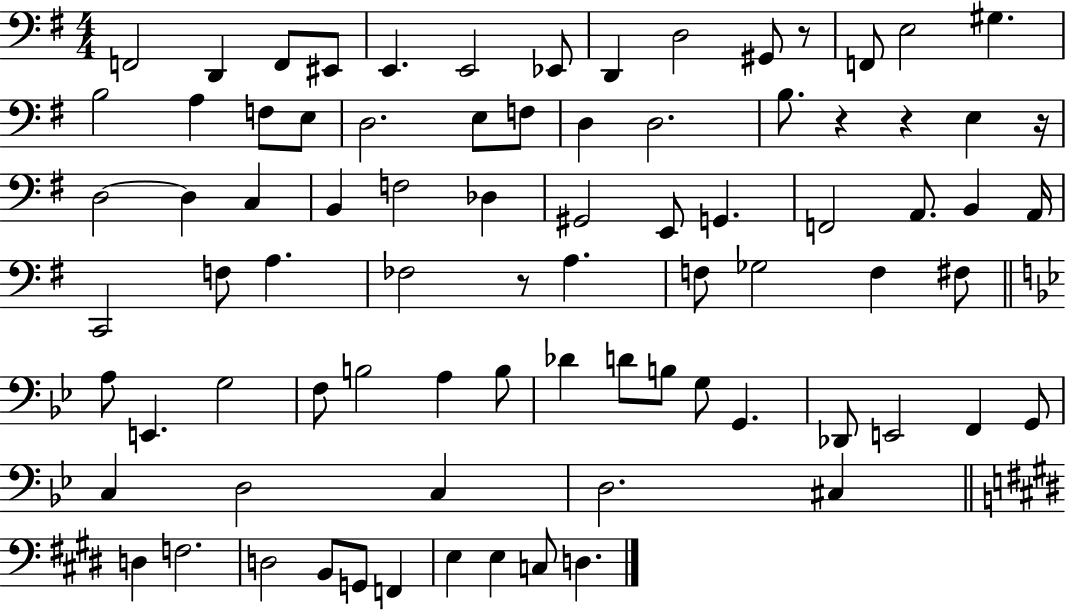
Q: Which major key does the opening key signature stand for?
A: G major